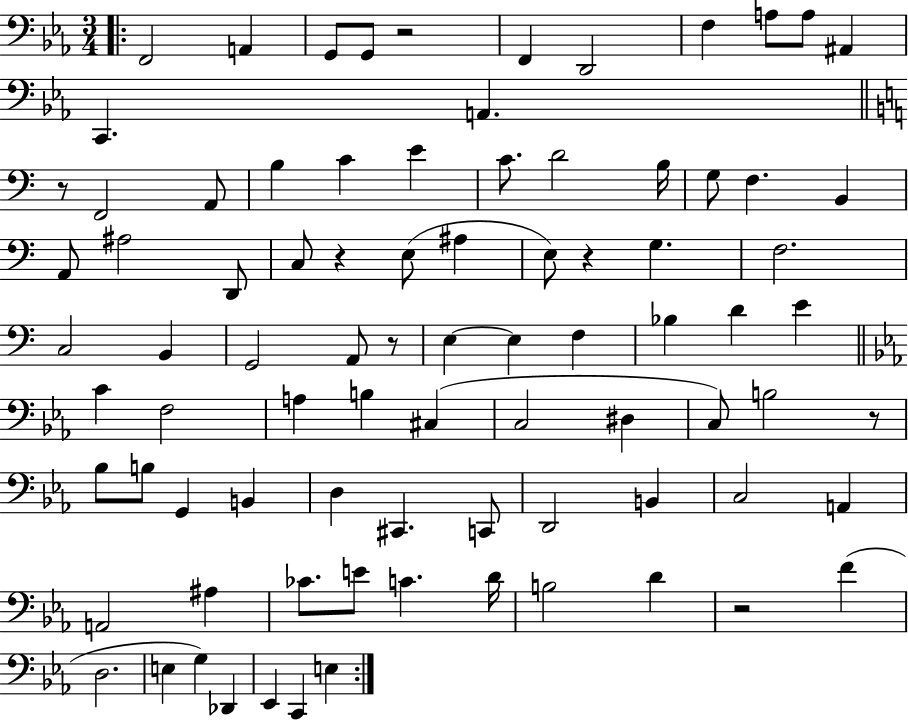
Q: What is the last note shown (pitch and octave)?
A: E3